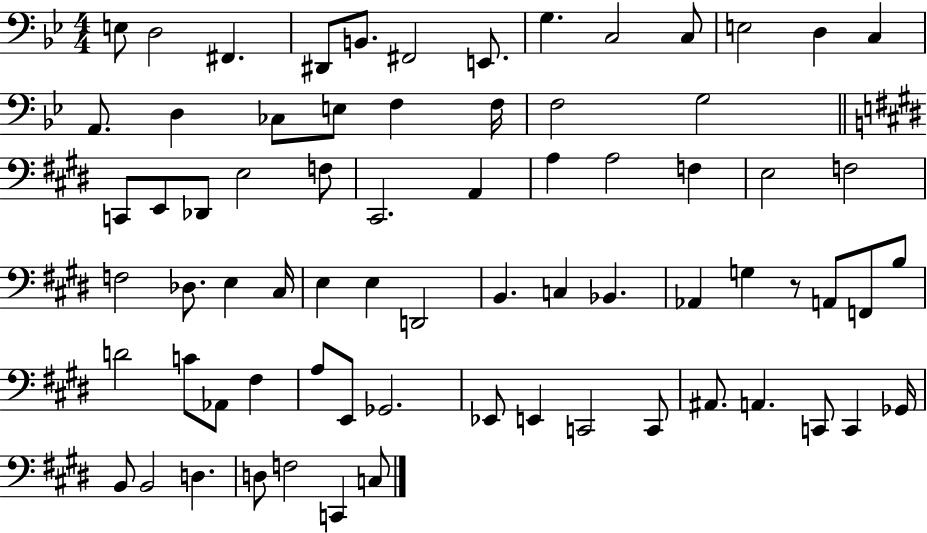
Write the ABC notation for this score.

X:1
T:
M:4/4
L:1/8
K:Bb clef=bass
=E, D,4 ^F,,3 | ^D,, =B,,3/2 ^F,,4 =E,,3/2 | G,3 C,4 C, | =E,4 D,2 C,2 |
A,,3/2 D,2 _C, =E, F,2 F,/2 | F,4 G,4 ||
K:E clef=bass
=C,, E,, _D,, E,4 =F, | C,,6 A,,2 | A,2 A,4 =F,2 | E,4 =F,4 |
=F,4 _D,3/2 E,2 C,/2 | E,2 E,2 =D,,4 | B,,3 =C,2 _B,,3 | _A,,2 =G,2 z =A,, =F,, B, |
=D4 =C _A,, F,2 | A, E,, _G,,6 | _E,, =E,,2 =C,,4 =C,, | ^A,,3/2 =A,,3 =C,, =C,,2 _G,,/2 |
B,, B,,4 =D,3 | =D, =F,4 =C,,2 =C, |]